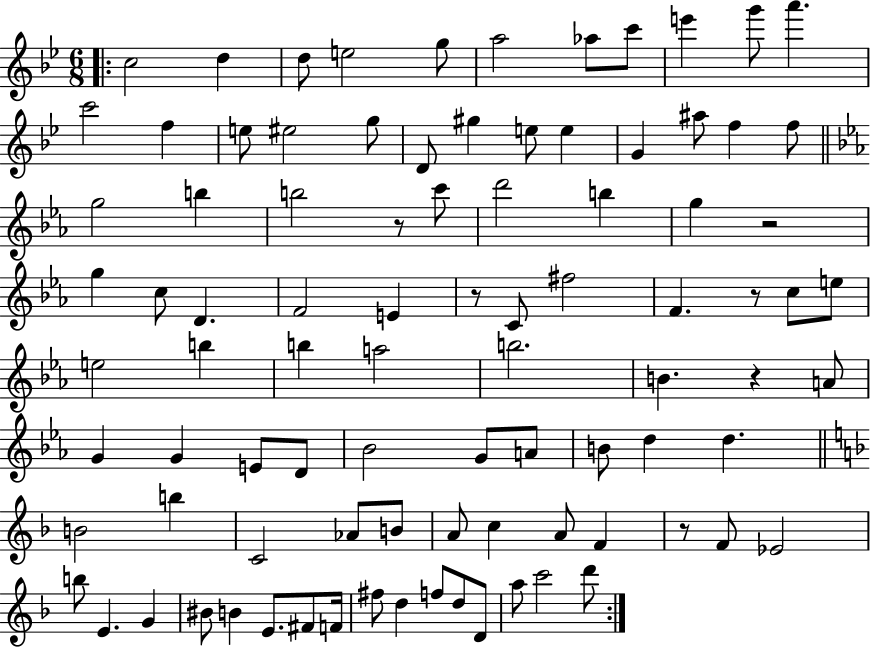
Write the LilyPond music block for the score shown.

{
  \clef treble
  \numericTimeSignature
  \time 6/8
  \key bes \major
  \repeat volta 2 { \bar ".|:" c''2 d''4 | d''8 e''2 g''8 | a''2 aes''8 c'''8 | e'''4 g'''8 a'''4. | \break c'''2 f''4 | e''8 eis''2 g''8 | d'8 gis''4 e''8 e''4 | g'4 ais''8 f''4 f''8 | \break \bar "||" \break \key ees \major g''2 b''4 | b''2 r8 c'''8 | d'''2 b''4 | g''4 r2 | \break g''4 c''8 d'4. | f'2 e'4 | r8 c'8 fis''2 | f'4. r8 c''8 e''8 | \break e''2 b''4 | b''4 a''2 | b''2. | b'4. r4 a'8 | \break g'4 g'4 e'8 d'8 | bes'2 g'8 a'8 | b'8 d''4 d''4. | \bar "||" \break \key f \major b'2 b''4 | c'2 aes'8 b'8 | a'8 c''4 a'8 f'4 | r8 f'8 ees'2 | \break b''8 e'4. g'4 | bis'8 b'4 e'8. fis'8 f'16 | fis''8 d''4 f''8 d''8 d'8 | a''8 c'''2 d'''8 | \break }
}